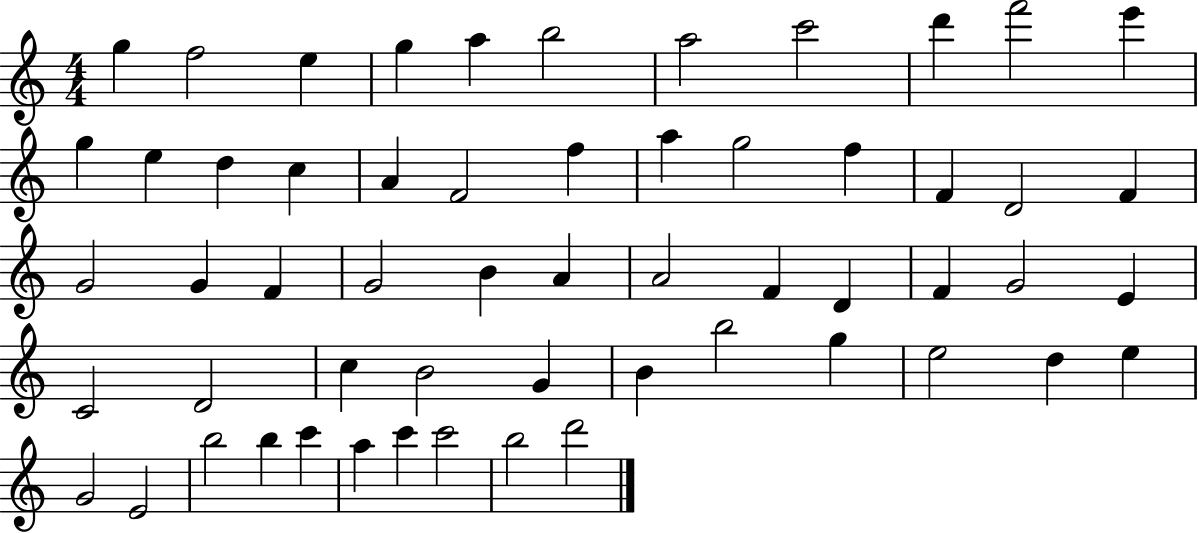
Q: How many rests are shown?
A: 0